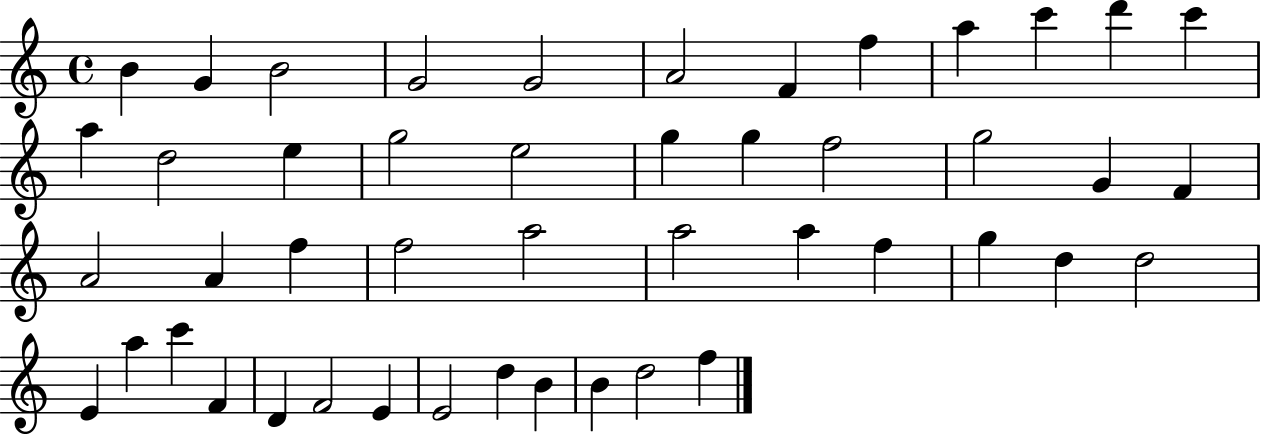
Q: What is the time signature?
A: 4/4